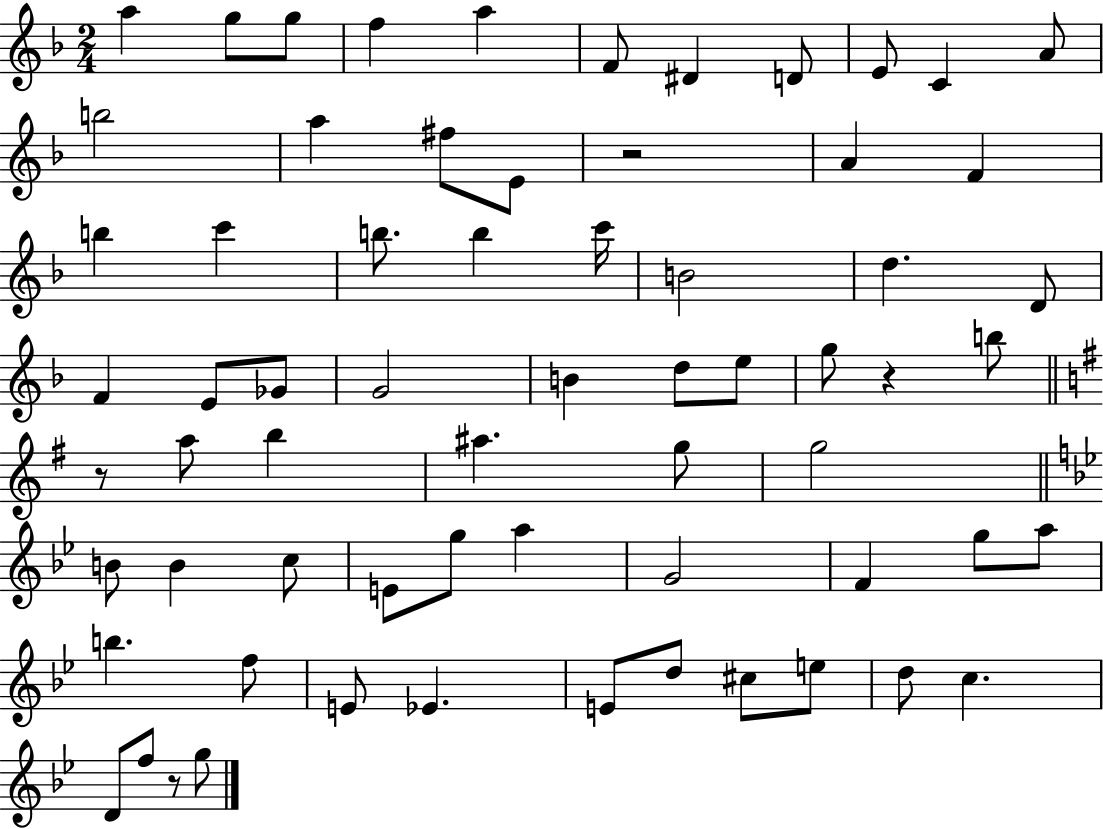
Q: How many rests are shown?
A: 4